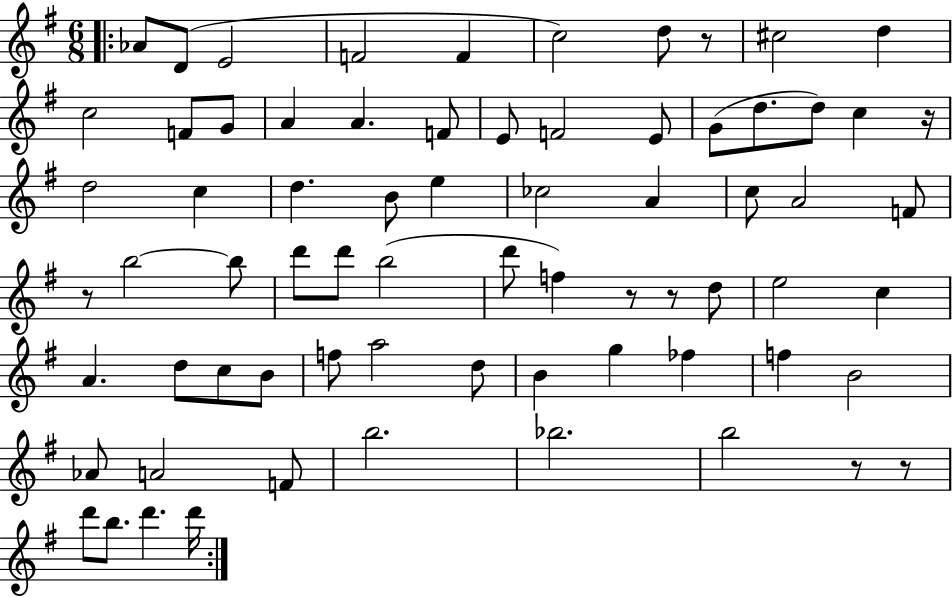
Ab4/e D4/e E4/h F4/h F4/q C5/h D5/e R/e C#5/h D5/q C5/h F4/e G4/e A4/q A4/q. F4/e E4/e F4/h E4/e G4/e D5/e. D5/e C5/q R/s D5/h C5/q D5/q. B4/e E5/q Cb5/h A4/q C5/e A4/h F4/e R/e B5/h B5/e D6/e D6/e B5/h D6/e F5/q R/e R/e D5/e E5/h C5/q A4/q. D5/e C5/e B4/e F5/e A5/h D5/e B4/q G5/q Fb5/q F5/q B4/h Ab4/e A4/h F4/e B5/h. Bb5/h. B5/h R/e R/e D6/e B5/e. D6/q. D6/s